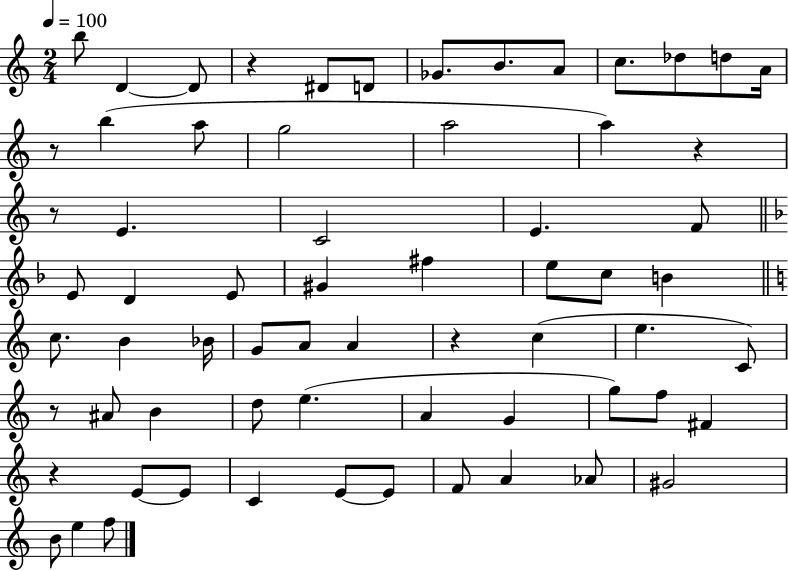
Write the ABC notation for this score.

X:1
T:
M:2/4
L:1/8
Q:1/4=100
K:C
b D2- D | z2 ^D =D | _G3/2 B3/2 A | c3/2 _d =d A/2 |
z (b2 a | g4 | a4 | a2) z2 |
z E3 | C4 | E3 F ||
K:Dm
E D2 E | ^G2 ^f2 | e c =B2 ||
K:C
c3/2 B2 _B/2 | G A A2 | z2 (c2 | e3 C) |
z ^A B2 | d (e3 | A2 G2 | g) f ^F2 |
z2 E- E | C2 E- E | F A2 _A | ^G4 |
B e2 f |]